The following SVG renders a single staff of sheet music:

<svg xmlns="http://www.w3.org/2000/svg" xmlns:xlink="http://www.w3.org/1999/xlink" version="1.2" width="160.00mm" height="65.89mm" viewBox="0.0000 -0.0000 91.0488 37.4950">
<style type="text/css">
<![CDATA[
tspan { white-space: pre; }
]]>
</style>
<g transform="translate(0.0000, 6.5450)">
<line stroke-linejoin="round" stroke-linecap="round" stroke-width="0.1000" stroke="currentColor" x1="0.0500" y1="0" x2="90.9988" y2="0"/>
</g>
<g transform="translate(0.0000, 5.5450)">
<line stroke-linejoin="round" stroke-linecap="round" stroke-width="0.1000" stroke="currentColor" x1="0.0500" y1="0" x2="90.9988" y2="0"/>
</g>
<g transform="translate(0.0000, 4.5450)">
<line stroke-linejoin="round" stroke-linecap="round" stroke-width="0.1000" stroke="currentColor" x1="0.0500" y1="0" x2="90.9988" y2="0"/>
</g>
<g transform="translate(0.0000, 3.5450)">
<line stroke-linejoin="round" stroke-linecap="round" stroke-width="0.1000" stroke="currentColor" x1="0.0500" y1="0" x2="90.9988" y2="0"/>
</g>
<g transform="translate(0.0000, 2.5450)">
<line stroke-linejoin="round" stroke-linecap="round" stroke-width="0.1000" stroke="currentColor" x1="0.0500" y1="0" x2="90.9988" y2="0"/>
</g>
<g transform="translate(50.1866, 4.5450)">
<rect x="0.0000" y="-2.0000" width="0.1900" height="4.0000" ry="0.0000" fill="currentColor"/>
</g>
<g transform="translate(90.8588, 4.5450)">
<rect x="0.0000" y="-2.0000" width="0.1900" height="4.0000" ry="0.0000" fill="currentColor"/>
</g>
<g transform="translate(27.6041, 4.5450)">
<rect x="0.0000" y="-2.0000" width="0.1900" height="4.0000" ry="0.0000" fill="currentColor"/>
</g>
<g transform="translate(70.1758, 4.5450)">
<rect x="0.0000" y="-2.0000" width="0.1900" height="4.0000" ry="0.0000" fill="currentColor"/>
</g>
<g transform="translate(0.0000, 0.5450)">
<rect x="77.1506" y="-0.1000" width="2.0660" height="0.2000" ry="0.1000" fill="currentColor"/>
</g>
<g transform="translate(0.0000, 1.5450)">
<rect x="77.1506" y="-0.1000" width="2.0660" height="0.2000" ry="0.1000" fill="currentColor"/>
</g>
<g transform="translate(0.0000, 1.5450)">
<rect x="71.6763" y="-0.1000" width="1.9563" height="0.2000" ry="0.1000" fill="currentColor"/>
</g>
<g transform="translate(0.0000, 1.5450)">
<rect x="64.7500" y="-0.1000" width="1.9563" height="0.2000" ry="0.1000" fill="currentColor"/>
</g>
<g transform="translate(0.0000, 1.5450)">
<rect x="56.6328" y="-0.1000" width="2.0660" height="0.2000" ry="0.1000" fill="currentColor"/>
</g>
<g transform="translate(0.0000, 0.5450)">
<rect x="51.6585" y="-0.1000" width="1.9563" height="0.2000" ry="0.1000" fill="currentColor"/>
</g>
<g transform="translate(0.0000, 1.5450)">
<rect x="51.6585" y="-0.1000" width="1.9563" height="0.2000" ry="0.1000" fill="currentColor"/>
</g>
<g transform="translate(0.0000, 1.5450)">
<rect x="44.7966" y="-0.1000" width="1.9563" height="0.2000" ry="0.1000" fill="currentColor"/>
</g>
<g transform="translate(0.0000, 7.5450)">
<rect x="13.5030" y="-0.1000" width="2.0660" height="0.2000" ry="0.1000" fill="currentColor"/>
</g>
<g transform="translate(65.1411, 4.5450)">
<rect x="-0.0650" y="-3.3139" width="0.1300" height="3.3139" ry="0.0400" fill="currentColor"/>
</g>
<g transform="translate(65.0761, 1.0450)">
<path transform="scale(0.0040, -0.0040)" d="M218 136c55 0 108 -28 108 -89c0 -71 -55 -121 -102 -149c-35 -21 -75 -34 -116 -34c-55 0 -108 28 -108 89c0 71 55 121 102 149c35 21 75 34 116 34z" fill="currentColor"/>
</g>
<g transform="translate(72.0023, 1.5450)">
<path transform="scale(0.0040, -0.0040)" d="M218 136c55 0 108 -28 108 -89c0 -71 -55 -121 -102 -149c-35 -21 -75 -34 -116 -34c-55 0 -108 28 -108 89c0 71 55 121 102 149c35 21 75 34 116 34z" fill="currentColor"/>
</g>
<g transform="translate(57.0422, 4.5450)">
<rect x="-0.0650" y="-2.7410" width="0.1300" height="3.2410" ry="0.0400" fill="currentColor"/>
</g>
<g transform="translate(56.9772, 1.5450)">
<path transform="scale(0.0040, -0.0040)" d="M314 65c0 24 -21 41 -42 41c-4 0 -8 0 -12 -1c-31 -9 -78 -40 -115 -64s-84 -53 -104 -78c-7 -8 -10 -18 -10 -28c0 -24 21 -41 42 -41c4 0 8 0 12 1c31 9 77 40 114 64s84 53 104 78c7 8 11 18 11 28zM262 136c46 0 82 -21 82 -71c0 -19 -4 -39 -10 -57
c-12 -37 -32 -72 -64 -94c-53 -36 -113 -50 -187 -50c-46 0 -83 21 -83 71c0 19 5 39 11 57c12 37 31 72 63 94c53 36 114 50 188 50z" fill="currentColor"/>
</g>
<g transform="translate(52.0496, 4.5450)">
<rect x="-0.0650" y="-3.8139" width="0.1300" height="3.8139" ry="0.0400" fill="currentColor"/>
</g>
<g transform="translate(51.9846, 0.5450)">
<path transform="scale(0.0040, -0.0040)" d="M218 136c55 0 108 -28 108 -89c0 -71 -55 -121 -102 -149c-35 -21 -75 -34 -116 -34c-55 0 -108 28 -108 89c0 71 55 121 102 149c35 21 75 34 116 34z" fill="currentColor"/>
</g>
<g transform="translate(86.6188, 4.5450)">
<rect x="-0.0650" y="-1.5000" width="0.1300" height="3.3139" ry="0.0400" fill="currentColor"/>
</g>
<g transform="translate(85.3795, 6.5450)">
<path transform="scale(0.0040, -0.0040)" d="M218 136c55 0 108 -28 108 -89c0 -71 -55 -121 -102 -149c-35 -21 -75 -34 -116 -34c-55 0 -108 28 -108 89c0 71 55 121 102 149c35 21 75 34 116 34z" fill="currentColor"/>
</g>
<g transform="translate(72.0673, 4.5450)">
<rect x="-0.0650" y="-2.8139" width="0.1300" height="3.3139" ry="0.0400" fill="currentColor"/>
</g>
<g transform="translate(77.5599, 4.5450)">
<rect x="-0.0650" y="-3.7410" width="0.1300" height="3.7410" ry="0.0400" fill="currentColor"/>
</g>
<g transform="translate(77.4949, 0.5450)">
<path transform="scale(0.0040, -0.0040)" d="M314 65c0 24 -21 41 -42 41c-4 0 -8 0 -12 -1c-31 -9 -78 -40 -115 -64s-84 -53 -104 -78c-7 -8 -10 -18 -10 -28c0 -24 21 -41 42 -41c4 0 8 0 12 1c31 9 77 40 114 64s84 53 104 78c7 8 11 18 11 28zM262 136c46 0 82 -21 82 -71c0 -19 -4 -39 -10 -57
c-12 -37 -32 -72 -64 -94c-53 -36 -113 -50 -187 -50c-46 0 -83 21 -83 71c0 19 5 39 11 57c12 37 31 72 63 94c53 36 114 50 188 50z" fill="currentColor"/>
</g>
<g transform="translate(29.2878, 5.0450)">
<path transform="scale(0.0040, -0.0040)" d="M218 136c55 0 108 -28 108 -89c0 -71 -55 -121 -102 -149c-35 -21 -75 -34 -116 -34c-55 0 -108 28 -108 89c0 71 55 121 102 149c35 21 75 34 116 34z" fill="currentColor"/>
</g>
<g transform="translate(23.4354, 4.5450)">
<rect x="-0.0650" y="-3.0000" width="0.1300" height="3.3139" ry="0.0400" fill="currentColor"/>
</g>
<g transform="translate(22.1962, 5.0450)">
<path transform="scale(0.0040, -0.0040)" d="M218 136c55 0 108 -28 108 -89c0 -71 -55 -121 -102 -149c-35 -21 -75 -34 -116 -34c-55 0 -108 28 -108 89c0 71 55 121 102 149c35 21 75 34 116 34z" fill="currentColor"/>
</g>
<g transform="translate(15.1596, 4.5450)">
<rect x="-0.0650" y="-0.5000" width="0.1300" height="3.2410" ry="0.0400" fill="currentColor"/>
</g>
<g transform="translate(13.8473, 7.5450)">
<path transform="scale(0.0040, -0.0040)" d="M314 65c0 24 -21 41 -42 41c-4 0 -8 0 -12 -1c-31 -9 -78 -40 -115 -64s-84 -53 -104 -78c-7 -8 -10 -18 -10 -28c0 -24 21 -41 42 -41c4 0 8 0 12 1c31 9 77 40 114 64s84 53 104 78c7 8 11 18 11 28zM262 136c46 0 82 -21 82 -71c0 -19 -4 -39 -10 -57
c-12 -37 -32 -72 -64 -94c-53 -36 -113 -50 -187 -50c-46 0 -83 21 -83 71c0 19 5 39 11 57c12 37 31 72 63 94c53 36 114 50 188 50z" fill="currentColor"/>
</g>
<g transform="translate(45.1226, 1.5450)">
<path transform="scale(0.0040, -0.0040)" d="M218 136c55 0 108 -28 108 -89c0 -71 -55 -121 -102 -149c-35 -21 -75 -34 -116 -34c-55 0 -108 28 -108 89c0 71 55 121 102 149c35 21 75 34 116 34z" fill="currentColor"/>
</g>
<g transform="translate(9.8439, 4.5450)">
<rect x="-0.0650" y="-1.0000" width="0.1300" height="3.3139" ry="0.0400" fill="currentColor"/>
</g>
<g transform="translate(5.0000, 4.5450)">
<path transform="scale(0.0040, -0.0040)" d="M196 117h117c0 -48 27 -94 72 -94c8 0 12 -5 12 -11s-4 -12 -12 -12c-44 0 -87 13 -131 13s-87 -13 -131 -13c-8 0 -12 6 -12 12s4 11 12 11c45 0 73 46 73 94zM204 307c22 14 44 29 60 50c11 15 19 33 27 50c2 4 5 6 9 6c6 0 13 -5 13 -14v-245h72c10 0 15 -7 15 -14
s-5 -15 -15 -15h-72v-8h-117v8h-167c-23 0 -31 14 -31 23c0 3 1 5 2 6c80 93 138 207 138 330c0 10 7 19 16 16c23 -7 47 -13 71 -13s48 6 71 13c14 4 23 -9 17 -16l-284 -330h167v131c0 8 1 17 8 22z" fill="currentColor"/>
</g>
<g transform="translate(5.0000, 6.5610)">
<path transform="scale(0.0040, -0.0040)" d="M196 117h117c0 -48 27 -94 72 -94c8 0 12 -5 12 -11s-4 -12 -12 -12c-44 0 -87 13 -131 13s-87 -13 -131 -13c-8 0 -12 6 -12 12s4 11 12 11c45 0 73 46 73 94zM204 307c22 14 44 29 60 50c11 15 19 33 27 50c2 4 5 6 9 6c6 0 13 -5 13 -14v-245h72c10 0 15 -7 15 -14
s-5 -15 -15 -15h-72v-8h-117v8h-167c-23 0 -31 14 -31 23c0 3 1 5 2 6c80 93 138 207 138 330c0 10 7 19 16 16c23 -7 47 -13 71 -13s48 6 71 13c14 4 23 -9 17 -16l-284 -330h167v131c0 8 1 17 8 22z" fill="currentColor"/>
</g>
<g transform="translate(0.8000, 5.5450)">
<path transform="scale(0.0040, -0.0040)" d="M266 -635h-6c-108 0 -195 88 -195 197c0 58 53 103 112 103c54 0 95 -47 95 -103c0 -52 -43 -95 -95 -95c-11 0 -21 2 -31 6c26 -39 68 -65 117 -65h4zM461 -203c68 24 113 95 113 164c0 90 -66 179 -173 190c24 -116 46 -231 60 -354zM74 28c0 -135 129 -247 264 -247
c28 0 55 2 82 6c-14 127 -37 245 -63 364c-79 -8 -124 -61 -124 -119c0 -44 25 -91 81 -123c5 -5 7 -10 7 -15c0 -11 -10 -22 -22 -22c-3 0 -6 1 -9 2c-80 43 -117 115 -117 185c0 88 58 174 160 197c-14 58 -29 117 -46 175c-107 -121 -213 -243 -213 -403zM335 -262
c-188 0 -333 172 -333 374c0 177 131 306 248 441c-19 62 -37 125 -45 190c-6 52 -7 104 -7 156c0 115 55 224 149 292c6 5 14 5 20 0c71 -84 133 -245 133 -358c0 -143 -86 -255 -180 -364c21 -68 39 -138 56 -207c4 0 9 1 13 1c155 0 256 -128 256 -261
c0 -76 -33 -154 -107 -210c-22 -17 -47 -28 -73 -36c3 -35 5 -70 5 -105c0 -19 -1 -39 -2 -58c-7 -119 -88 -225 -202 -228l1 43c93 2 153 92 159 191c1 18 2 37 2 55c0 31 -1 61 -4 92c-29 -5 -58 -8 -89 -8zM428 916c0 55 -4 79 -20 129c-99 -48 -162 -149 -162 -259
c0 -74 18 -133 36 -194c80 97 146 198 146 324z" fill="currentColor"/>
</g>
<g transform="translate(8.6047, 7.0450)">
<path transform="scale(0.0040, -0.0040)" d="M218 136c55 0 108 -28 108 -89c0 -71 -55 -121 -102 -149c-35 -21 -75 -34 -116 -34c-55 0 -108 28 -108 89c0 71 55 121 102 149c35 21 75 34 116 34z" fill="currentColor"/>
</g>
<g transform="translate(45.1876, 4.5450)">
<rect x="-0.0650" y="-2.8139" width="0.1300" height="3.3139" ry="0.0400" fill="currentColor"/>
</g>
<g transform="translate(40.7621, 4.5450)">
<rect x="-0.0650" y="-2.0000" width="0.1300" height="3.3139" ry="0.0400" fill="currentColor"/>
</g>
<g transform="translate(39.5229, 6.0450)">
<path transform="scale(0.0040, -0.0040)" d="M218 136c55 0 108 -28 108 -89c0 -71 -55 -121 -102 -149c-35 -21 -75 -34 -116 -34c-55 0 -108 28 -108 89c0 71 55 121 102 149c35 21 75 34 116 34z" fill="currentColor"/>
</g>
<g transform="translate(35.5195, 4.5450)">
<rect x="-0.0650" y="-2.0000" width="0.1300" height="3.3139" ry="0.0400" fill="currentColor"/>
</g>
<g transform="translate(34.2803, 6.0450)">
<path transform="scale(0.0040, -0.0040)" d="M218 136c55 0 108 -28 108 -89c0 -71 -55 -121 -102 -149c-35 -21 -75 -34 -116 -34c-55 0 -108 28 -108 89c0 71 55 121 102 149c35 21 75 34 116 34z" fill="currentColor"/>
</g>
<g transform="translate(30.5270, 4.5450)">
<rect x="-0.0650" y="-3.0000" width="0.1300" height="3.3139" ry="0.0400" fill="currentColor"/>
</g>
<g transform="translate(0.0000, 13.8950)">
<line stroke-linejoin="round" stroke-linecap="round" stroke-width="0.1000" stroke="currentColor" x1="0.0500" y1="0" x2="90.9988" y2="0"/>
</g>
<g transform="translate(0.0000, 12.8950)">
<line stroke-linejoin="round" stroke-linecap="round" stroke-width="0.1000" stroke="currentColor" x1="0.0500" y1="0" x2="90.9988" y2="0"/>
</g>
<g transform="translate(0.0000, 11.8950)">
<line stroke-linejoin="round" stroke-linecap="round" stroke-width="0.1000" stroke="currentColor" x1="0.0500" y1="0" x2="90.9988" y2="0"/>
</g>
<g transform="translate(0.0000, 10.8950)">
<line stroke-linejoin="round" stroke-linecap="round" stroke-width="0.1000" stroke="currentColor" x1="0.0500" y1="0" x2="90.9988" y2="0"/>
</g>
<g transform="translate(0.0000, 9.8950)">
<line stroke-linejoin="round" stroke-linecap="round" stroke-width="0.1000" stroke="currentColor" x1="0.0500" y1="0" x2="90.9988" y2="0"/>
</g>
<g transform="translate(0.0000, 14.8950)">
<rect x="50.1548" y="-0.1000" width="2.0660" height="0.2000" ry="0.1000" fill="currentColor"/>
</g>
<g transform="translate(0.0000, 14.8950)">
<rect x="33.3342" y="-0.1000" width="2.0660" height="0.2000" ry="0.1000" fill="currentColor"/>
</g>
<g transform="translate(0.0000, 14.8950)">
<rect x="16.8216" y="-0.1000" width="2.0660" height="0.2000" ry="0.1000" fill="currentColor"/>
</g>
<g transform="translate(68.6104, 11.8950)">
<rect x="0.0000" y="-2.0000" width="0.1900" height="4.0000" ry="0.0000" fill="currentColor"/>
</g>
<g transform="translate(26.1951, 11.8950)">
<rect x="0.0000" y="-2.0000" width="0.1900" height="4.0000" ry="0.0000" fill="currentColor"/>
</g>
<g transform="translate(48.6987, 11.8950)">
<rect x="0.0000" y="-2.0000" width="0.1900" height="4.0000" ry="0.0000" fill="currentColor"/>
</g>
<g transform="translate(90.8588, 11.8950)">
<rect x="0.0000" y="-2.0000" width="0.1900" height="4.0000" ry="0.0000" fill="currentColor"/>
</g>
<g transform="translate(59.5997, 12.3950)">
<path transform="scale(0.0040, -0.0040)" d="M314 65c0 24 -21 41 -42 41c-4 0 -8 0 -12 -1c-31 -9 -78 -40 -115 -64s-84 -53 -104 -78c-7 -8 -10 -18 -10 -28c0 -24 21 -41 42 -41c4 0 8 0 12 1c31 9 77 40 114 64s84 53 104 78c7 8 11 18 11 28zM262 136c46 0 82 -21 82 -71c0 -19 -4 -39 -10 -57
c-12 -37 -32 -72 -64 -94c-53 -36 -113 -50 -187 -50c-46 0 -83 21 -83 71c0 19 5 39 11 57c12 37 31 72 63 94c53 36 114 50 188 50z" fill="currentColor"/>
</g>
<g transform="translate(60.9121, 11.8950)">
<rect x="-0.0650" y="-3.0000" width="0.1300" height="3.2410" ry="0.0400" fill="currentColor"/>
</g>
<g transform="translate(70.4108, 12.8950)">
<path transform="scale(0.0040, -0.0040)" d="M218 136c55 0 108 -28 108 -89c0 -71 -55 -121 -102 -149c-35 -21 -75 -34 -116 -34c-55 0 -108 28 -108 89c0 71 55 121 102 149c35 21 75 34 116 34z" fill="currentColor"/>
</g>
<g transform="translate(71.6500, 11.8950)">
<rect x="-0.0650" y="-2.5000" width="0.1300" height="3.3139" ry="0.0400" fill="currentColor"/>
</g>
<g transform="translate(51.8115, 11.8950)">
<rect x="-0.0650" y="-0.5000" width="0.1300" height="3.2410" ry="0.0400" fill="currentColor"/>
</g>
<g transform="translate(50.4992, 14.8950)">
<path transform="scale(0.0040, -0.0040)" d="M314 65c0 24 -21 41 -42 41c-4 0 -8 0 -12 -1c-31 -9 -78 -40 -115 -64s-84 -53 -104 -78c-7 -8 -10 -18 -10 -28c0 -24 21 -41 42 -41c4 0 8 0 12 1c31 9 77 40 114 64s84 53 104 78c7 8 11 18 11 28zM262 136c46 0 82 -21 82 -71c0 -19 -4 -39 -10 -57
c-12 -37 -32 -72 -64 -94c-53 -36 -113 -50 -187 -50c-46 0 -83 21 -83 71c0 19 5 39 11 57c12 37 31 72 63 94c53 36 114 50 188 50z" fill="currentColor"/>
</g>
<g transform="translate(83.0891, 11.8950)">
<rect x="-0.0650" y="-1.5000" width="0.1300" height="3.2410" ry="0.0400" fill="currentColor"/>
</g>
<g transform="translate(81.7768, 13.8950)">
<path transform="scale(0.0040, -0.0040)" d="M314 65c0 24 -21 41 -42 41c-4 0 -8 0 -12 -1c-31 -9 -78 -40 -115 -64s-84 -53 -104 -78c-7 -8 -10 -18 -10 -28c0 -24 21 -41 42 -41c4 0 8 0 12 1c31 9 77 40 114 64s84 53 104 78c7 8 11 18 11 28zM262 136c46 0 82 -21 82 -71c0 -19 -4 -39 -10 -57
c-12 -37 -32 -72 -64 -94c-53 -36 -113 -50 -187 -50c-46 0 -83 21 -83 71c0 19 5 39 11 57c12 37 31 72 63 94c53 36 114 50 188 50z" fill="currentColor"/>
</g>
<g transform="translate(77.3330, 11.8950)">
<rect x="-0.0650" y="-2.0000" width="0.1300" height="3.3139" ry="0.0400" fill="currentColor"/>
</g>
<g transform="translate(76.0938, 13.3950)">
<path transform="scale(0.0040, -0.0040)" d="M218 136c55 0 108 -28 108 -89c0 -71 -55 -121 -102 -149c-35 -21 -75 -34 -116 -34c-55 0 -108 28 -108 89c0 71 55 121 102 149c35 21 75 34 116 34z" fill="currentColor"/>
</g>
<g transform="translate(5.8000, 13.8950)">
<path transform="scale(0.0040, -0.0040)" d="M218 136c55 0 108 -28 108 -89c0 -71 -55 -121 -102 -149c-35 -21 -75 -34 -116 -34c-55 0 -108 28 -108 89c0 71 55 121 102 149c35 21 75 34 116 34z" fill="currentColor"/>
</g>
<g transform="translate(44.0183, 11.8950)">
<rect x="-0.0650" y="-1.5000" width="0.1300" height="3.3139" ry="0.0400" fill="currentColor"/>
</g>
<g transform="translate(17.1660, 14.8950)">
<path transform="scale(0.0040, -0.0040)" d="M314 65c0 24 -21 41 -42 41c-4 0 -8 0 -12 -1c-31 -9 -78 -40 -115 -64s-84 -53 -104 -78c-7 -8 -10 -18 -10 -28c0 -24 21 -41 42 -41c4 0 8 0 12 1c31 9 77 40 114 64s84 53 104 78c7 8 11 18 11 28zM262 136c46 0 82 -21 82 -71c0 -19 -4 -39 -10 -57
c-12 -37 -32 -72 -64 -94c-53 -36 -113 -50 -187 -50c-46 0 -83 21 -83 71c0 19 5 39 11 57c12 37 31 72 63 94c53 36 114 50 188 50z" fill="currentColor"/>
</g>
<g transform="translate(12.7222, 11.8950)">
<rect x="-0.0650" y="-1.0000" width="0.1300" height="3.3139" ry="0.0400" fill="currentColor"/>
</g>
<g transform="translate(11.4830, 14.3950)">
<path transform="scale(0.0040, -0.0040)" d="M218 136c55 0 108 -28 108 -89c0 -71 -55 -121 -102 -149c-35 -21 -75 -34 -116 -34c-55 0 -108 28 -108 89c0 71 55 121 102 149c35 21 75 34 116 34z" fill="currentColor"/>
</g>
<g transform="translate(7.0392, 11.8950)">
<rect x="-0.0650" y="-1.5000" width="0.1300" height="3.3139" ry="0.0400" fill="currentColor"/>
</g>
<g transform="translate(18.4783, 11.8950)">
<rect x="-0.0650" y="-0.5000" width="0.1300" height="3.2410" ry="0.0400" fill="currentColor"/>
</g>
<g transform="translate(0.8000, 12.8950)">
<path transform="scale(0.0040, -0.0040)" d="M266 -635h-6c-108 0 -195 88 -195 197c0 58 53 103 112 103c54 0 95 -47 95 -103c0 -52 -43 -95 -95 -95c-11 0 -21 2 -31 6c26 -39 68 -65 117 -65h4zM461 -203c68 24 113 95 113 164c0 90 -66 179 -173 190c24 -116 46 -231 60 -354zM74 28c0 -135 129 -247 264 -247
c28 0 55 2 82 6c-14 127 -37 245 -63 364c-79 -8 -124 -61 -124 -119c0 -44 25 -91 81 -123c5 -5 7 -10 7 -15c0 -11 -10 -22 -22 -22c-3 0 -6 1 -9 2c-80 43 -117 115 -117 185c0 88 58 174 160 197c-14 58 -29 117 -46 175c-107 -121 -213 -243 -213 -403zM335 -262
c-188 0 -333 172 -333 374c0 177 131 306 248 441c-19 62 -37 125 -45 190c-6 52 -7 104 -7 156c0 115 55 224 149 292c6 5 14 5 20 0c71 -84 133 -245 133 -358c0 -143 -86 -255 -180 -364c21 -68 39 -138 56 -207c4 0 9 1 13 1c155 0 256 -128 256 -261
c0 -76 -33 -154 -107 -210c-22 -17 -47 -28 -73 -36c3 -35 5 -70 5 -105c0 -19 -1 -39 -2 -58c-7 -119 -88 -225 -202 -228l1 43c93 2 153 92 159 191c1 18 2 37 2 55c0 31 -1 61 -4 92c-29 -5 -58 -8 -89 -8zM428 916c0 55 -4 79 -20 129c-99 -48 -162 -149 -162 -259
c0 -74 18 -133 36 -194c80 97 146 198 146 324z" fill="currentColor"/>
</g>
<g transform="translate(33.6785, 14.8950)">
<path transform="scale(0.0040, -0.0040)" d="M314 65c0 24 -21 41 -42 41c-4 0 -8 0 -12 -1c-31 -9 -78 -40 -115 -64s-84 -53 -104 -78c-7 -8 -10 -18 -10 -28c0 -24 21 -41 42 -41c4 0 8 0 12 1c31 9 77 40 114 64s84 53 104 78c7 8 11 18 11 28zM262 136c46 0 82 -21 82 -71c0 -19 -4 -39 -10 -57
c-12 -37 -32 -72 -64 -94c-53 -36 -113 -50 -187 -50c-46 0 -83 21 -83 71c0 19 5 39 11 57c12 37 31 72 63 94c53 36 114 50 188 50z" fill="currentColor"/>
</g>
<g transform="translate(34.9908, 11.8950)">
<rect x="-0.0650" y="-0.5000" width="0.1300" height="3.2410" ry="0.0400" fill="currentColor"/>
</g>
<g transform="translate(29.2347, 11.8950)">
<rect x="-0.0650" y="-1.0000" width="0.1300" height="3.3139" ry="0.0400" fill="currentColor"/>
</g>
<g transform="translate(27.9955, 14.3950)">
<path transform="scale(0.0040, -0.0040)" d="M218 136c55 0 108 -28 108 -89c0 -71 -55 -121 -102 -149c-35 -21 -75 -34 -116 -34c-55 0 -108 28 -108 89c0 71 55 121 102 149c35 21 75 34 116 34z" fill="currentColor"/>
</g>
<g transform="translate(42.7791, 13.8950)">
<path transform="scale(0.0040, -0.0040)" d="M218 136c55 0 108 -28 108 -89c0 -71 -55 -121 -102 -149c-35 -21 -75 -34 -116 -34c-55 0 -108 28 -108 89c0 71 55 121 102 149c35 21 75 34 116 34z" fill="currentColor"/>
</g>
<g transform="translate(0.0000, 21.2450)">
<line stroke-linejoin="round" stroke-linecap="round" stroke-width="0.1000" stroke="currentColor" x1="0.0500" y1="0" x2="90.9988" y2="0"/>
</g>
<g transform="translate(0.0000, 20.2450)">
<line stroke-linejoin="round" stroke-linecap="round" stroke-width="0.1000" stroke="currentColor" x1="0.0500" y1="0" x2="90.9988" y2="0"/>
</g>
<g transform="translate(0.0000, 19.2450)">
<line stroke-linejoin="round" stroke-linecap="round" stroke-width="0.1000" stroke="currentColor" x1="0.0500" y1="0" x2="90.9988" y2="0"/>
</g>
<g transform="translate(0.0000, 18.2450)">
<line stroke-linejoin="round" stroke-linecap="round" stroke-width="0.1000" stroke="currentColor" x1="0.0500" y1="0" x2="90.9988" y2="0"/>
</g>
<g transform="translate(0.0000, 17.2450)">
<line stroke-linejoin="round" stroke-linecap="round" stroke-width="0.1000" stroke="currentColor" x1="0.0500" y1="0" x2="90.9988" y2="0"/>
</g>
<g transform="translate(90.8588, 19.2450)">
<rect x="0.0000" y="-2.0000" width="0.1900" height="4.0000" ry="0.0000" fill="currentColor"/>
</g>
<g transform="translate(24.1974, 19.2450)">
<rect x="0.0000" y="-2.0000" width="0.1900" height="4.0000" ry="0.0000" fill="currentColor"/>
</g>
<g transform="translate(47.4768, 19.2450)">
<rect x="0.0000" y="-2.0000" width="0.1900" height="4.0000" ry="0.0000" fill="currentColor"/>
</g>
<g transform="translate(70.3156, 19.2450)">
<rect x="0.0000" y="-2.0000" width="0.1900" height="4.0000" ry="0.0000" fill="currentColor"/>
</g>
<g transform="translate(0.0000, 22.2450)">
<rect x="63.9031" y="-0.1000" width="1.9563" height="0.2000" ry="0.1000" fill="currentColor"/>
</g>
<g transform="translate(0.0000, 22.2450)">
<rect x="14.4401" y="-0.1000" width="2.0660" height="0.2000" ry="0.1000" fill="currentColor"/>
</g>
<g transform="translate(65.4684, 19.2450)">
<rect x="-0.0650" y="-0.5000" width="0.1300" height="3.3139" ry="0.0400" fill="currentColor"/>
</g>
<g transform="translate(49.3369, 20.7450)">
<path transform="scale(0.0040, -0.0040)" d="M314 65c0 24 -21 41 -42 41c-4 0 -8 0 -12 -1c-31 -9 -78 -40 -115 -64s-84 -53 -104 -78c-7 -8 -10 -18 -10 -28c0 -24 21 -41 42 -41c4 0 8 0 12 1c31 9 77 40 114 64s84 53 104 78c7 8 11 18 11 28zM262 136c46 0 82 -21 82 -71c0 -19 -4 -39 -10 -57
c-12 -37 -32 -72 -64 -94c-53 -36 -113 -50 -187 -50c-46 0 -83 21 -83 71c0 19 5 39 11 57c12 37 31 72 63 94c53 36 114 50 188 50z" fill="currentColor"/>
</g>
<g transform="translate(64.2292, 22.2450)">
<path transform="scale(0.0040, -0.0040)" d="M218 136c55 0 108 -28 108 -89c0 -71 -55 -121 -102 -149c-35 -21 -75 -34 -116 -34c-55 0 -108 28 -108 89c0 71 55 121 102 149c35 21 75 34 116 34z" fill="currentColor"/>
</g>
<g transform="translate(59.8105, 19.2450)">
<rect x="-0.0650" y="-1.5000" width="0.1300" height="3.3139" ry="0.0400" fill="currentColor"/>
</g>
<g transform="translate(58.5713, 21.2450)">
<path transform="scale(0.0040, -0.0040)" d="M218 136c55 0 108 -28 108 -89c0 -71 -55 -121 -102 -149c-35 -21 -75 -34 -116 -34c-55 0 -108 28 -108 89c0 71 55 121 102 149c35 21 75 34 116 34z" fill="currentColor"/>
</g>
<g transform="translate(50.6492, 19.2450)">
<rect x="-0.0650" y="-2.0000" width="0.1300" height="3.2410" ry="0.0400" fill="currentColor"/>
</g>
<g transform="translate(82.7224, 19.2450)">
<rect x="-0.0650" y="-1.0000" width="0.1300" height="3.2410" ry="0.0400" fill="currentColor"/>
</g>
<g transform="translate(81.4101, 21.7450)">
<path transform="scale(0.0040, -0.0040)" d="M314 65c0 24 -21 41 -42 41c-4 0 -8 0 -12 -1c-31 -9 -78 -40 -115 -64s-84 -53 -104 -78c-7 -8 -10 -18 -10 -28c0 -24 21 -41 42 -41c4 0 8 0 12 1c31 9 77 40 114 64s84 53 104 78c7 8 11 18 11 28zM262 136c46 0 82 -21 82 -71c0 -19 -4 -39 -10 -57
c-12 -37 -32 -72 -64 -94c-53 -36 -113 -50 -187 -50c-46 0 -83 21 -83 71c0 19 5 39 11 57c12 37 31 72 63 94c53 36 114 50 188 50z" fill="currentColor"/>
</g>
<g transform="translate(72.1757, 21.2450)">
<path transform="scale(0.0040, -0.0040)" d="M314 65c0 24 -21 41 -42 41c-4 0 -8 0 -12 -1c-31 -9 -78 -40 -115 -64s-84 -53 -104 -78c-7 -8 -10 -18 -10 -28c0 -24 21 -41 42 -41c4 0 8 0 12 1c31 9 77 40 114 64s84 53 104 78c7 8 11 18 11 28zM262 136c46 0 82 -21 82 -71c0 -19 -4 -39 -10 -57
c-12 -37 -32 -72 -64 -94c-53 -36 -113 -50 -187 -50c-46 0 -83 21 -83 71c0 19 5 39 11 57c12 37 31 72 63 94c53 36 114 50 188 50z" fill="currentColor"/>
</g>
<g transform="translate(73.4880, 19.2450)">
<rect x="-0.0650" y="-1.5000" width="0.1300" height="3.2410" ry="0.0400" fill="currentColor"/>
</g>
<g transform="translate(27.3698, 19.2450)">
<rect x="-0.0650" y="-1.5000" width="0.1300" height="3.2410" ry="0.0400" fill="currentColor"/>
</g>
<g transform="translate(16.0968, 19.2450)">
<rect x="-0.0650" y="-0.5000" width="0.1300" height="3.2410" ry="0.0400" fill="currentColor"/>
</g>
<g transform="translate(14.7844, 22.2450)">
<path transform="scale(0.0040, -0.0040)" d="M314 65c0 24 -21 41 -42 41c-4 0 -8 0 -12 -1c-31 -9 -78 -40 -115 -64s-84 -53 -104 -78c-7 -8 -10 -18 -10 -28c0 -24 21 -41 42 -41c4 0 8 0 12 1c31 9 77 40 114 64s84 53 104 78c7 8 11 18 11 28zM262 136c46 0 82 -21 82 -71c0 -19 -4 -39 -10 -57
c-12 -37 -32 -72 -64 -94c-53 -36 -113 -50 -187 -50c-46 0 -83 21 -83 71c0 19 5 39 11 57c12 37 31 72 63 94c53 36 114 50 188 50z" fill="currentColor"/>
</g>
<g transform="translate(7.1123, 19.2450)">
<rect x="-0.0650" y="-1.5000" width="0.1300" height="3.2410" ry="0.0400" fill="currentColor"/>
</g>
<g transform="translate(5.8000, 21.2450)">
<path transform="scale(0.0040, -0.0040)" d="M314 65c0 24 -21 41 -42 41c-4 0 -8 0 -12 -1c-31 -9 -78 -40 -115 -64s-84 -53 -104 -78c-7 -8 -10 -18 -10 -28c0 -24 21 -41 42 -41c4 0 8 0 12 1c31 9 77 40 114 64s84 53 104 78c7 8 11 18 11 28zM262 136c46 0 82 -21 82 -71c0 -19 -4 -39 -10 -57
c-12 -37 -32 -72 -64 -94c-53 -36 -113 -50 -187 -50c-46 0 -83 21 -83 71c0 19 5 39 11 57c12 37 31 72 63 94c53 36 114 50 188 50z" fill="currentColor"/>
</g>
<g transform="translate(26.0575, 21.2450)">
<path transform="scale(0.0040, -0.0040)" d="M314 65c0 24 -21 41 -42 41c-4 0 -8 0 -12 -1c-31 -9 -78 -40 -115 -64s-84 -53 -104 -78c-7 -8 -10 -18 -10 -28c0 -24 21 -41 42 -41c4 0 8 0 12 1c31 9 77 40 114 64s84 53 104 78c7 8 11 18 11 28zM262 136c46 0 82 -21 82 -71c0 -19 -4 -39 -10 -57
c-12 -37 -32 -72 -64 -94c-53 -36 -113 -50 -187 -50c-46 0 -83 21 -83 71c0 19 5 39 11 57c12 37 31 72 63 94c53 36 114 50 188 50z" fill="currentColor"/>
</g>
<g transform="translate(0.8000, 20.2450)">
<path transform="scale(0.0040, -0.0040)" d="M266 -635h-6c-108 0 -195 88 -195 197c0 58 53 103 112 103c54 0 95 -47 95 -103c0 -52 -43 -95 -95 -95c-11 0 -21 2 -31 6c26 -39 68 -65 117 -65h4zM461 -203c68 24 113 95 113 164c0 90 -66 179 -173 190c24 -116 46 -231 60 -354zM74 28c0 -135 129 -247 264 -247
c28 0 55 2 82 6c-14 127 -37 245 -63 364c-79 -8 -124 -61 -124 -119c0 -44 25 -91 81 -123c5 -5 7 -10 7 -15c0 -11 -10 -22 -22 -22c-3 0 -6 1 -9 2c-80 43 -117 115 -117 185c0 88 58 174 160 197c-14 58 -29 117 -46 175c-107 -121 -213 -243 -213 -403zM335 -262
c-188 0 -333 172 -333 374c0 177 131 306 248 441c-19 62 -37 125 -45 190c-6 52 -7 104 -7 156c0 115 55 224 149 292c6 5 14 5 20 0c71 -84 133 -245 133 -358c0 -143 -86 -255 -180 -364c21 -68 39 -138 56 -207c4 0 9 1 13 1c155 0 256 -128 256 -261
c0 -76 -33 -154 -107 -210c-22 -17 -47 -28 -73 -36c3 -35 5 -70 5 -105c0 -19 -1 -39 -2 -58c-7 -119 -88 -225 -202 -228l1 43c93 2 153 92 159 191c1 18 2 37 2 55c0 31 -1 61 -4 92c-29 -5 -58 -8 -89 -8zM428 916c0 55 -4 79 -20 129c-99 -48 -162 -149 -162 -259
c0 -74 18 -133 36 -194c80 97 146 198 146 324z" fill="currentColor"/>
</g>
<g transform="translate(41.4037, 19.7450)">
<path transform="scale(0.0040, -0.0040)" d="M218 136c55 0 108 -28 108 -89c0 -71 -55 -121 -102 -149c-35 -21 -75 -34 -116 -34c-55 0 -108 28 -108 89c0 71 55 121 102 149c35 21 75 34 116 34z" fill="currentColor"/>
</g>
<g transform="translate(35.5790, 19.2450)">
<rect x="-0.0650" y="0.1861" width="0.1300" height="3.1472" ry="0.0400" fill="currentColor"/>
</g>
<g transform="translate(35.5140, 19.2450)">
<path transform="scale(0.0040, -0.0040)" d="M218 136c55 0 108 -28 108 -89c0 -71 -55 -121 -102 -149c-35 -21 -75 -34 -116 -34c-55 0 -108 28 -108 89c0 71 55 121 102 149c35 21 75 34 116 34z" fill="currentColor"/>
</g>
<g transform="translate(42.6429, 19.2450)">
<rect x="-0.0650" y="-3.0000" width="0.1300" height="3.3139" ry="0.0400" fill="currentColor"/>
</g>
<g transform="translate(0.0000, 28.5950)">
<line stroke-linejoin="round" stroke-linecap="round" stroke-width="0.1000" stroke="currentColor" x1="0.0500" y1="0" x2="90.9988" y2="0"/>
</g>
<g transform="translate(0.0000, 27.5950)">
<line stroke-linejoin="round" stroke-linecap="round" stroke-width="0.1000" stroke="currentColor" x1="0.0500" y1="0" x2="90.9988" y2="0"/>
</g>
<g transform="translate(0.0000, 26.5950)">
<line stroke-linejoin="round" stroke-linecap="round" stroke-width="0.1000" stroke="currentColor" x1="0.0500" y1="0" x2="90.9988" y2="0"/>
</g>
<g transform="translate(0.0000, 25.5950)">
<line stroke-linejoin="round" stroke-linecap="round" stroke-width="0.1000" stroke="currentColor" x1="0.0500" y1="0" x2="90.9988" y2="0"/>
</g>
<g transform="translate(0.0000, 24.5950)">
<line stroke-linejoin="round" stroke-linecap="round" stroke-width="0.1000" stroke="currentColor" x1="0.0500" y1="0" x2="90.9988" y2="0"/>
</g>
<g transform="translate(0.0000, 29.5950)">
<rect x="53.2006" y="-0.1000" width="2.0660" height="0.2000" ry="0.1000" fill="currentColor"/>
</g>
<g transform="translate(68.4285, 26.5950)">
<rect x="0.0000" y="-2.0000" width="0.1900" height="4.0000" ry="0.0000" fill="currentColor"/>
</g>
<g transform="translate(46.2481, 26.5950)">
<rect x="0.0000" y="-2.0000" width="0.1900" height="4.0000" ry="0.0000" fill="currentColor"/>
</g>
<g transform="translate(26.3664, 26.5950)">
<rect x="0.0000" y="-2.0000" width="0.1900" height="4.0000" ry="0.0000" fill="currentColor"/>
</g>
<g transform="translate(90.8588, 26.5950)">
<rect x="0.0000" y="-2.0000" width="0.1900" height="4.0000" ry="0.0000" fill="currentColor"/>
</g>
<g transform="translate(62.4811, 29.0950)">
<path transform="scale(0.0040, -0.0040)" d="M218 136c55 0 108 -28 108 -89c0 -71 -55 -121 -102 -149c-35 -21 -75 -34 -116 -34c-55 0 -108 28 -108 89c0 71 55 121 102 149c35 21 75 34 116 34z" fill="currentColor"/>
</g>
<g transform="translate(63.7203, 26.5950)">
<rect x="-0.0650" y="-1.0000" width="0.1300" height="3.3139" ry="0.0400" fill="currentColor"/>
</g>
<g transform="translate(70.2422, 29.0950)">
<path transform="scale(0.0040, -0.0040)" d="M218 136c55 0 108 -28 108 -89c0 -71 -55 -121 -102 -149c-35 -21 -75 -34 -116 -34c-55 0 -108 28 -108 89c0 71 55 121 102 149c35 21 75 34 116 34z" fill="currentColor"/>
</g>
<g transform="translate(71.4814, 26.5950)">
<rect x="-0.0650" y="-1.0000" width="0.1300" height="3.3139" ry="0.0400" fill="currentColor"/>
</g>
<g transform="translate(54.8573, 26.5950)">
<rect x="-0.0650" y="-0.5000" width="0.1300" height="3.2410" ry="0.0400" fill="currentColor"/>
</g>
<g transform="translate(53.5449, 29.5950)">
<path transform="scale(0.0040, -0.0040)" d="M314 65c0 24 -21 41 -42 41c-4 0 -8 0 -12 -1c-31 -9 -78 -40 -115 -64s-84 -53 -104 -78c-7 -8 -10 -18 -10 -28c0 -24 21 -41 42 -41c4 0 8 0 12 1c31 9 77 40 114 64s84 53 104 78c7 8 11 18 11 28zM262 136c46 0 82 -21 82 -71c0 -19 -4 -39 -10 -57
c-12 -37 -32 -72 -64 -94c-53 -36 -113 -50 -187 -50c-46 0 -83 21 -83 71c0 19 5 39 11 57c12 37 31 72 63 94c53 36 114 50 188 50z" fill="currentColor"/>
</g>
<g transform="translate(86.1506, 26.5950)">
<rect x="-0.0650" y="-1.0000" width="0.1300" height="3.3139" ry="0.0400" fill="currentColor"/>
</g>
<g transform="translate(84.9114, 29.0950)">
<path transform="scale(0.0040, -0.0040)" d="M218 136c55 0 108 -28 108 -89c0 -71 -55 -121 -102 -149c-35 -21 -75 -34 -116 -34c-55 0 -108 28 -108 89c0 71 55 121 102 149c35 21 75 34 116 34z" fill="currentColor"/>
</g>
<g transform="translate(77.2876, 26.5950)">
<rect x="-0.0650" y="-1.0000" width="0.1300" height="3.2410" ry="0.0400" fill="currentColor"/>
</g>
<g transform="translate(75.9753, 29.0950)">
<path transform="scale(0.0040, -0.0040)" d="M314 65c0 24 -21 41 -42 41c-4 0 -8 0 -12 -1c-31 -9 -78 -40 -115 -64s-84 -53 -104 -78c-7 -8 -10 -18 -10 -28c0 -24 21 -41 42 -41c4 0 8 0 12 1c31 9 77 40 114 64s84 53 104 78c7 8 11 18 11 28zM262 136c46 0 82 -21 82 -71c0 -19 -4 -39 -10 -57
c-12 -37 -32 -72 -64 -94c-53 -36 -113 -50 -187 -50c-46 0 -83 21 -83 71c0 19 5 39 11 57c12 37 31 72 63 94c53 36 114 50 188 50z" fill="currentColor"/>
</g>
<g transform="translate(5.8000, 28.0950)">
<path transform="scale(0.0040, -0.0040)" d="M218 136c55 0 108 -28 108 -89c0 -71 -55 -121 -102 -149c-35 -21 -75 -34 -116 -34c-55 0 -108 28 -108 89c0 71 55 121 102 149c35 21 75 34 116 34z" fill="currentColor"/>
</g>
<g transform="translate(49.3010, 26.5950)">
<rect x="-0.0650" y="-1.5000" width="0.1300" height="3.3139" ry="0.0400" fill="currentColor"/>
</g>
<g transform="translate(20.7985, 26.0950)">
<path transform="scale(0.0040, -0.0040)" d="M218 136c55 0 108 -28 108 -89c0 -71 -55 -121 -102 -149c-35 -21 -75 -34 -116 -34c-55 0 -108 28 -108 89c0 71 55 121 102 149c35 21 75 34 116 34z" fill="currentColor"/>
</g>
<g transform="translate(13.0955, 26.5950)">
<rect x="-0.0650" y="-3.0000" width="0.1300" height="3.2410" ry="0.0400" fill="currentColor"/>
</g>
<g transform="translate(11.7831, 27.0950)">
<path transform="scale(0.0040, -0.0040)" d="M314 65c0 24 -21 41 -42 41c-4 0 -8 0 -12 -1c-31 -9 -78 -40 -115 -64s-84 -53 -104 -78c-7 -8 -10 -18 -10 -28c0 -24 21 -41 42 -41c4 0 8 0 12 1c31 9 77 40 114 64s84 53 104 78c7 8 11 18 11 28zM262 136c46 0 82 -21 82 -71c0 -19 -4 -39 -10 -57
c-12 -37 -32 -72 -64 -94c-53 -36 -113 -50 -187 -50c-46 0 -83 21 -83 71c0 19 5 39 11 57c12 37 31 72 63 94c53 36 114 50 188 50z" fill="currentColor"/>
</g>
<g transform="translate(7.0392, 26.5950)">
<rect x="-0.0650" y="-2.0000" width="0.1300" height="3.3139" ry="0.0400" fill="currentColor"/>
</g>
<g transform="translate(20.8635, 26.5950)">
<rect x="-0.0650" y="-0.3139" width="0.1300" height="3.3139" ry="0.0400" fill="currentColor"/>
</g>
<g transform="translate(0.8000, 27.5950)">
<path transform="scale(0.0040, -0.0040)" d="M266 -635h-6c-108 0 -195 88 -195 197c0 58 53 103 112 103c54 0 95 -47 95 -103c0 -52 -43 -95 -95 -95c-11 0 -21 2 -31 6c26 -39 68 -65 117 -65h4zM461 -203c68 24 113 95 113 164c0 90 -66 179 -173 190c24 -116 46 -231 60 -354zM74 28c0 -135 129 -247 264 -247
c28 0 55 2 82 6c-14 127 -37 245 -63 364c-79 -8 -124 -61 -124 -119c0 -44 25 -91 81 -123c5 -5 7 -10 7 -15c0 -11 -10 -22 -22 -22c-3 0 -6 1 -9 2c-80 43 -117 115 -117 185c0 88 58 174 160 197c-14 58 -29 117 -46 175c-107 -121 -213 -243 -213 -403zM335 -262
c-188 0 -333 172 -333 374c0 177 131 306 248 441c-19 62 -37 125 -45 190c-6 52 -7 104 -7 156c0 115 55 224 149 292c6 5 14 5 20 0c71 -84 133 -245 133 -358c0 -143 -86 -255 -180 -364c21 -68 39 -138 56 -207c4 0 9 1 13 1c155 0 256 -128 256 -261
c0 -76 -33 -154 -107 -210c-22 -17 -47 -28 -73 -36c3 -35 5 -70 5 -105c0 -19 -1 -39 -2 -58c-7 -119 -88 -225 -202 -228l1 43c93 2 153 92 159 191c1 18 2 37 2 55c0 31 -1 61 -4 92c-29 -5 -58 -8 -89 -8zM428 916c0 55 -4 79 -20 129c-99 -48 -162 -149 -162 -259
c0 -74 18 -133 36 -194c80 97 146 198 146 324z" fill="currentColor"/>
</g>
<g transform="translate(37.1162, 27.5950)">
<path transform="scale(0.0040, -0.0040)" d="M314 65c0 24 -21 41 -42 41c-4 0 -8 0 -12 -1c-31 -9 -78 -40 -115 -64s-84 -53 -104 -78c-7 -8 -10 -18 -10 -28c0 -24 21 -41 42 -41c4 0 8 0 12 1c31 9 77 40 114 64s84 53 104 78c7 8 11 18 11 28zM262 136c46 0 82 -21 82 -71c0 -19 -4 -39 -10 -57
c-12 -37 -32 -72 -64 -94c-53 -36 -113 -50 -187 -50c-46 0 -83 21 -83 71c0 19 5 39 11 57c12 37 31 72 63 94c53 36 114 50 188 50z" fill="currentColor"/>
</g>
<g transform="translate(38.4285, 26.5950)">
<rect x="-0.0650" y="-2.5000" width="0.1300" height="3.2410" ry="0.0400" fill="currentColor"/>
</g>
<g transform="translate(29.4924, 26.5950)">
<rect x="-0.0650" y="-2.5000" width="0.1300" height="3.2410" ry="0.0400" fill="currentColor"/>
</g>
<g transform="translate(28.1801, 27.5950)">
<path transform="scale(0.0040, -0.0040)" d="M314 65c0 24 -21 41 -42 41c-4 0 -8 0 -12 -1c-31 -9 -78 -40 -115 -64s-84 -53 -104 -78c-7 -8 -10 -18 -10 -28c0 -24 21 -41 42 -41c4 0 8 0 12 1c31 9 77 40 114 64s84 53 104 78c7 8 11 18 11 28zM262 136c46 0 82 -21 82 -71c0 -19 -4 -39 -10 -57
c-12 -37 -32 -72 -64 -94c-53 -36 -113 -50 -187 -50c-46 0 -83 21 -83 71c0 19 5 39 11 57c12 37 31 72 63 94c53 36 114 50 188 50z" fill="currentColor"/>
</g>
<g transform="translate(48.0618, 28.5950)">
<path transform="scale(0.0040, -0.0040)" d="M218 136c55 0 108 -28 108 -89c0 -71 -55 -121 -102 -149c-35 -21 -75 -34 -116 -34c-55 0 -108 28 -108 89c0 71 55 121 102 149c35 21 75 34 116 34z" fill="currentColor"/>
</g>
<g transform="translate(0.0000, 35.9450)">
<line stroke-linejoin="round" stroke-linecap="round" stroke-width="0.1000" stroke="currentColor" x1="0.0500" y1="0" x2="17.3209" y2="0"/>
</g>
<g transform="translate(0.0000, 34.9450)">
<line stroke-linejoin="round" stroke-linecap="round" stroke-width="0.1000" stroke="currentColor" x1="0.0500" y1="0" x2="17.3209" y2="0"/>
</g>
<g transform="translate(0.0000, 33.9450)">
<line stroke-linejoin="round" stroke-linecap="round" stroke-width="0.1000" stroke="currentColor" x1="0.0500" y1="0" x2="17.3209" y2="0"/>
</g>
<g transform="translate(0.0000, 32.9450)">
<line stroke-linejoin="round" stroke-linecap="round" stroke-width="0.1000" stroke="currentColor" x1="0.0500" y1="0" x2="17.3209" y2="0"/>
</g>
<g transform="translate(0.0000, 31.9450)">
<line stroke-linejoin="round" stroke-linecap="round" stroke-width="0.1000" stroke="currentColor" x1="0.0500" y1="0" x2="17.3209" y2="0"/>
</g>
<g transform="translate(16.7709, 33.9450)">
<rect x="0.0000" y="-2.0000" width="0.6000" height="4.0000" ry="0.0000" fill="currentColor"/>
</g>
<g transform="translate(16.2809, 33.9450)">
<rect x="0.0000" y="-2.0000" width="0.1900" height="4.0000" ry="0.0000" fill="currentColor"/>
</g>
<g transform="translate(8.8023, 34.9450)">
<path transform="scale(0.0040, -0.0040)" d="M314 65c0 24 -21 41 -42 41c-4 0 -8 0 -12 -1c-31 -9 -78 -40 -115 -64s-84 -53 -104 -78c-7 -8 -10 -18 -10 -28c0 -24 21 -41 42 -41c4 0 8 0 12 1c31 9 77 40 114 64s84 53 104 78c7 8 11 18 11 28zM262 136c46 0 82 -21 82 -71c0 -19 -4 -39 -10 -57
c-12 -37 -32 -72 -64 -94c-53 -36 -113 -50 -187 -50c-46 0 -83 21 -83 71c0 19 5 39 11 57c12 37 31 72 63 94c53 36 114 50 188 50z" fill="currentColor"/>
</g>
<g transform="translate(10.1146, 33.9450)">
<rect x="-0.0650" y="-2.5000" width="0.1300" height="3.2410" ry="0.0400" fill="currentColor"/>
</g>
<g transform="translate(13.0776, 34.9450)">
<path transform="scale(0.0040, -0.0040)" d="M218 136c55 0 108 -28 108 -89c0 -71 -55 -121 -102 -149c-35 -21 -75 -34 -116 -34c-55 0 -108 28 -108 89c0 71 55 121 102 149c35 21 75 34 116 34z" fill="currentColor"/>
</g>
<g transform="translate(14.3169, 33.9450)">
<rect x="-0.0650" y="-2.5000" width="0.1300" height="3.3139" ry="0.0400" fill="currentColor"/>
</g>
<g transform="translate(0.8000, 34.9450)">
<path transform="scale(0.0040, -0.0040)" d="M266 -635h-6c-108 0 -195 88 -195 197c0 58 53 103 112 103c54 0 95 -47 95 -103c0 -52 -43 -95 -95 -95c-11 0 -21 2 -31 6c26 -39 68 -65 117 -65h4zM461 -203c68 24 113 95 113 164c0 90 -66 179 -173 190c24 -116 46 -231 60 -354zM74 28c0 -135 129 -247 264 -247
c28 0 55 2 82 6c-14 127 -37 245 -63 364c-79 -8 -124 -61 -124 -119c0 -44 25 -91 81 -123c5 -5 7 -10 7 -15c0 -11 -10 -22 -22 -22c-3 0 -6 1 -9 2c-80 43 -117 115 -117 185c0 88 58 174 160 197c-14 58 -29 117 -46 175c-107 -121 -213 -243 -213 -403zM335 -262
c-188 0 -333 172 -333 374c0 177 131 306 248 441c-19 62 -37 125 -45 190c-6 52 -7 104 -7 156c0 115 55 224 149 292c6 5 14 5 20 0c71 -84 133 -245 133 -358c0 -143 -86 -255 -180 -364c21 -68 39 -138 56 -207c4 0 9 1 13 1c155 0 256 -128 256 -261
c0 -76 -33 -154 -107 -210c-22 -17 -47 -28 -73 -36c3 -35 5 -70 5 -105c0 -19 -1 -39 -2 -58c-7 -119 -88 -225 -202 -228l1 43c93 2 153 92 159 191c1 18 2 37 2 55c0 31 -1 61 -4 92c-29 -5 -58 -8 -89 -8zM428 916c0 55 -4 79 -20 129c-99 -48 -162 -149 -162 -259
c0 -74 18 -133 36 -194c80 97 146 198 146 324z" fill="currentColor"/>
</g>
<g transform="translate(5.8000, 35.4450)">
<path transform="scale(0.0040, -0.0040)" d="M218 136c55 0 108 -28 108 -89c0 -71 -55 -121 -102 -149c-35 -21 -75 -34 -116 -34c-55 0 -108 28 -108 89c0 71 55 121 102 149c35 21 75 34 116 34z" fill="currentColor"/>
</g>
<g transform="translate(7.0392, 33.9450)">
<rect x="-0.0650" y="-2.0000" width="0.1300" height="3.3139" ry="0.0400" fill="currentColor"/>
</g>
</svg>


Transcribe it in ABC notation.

X:1
T:
M:4/4
L:1/8
K:C
D2 C4 A2 | A2 F2 F2 a2 | c'2 a4 b2 | a2 c'4 E2 |
E2 D2 C4 | D2 C4 E2 | C4 A4 | G2 F2 E4 |
E4 C4 | E4 B2 A2 | F4 E2 C2 | E4 D4 |
F2 A4 c2 | G4 G4 | E2 C4 D2 | D2 D4 D2 |
F2 G4 G2 |]